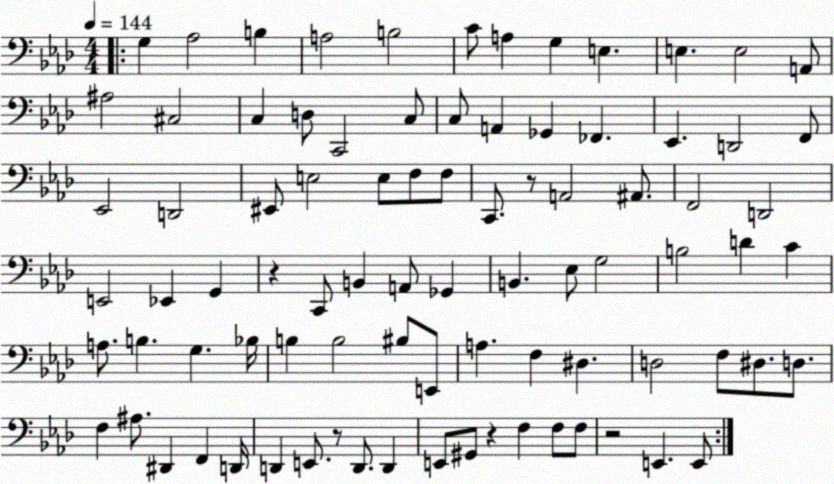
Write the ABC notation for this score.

X:1
T:
M:4/4
L:1/8
Q:1/4=144
K:Ab clef=bass
|: G,2 A,4 =B,2 | =A,4 =B,4 | C =A,2 G,2 =E,3 | =E,3 =E,4 =A,, |
^A,4 ^C,4 | C,2 =D, C,,4 C, | C, =A,,2 _G,,2 _F,,3 | E,,3 =D,,4 F,, |
E,,4 =D,,4 | ^E,, =E,4 =E, F, F, | C,,3/2 z =A,,4 ^A,,3/2 | F,,4 =D,,4 |
=E,,4 _E,,2 G,,2 | z2 C,, =B,,2 =A,, _G,,2 | =B,,3 E, G,4 | =B,4 =D2 C2 |
=A,3/2 =B,3 G,3 _B,/2 | =B,2 =B,4 ^B, =E,, | =A,3 F,2 ^D,3 | =D,4 F, ^D,3/2 =D,3/2 |
F,2 ^A,3/2 ^D,,2 F,,2 =D,,/2 | =D,,2 =E,,3/2 z =D,,3/2 =D,,2 | =E,, ^G,, z2 F,2 F, F, | z4 =E,,3 =E,, :|